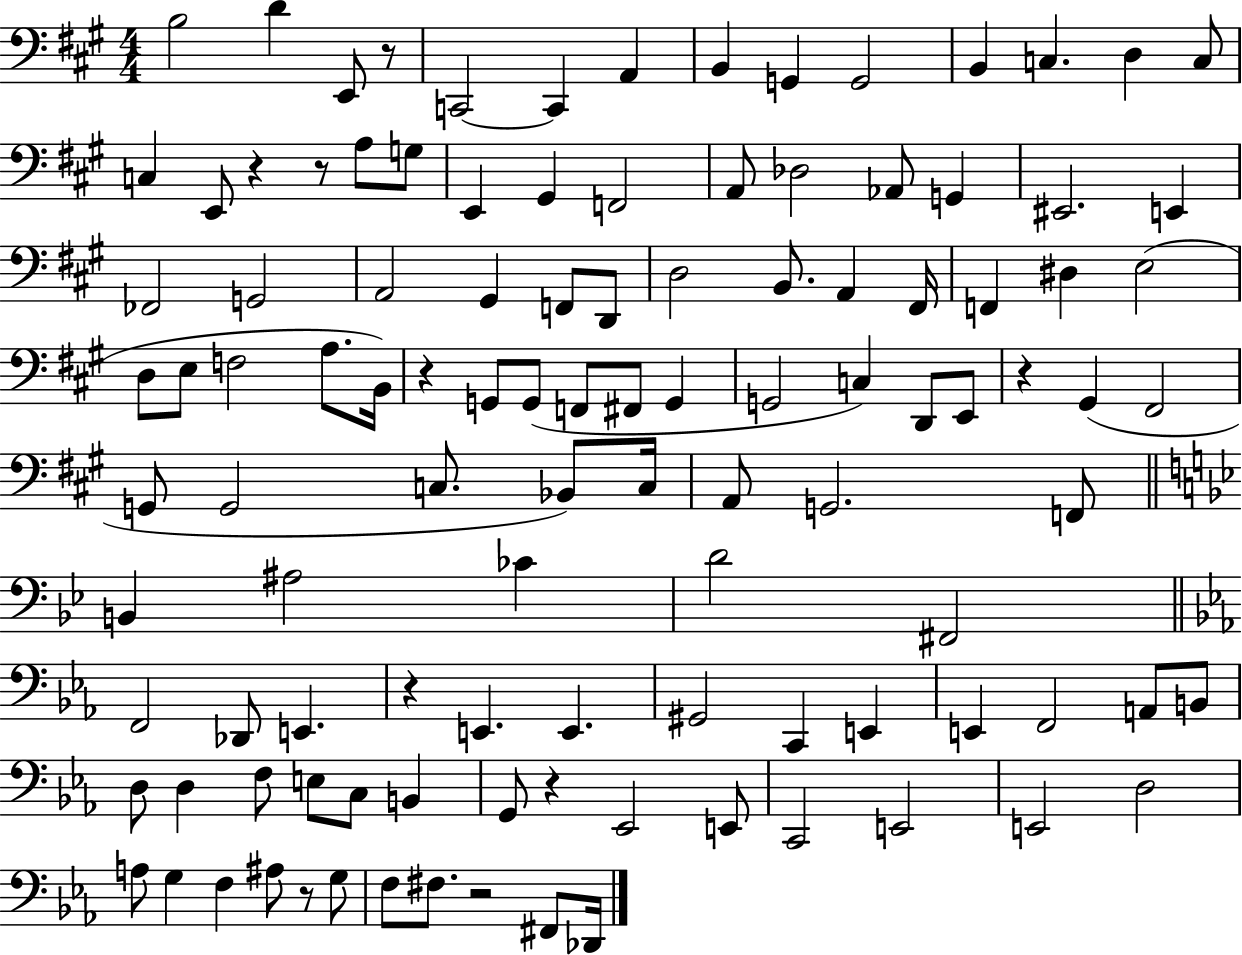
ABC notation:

X:1
T:
M:4/4
L:1/8
K:A clef=bass
B,4 D2 E,, z | =C,,4- =C,,2 A,,2 | B,,2 =G,,2 =G,,4 | B,,2 =C,3 D,2 =C, |
=C,2 E,, z2 z A, =G, | E,,2 G,,2 =F,,4 | A,, _D,4 _A,, =G,,2 | ^E,,6 =E,,2 |
_F,,4 =G,,4 | A,,4 G,,2 =F,, D,, | D,4 B,,3/2 A,,2 F,,/2 | =F,,2 ^D,2 (E,4 |
D, E, =F,4 A,3/2 B,,/2) | z2 =G,, (=G,, =F,, ^F,, =G,,2 | =G,,4 =C,2) D,, E,, | z2 (G,,2 F,,4 |
=G,, =G,,4 =C,3/2 _B,,) =C,/2 | A,, =G,,6 =F,, ||
K:Gm clef=bass
=B,,2 ^A,4 _C2 | D4 ^F,,4 ||
K:Cm clef=bass
F,,4 _D,, =E,,3 | z2 =E,,3 =E,,3 | ^G,,4 C,,2 =E,,2 | =E,,2 F,,4 =A,, =B,, |
D, D,2 F, =E, C, =B,,2 | G,, z2 E,,4 =E,, | C,,4 =E,,4 | =E,,4 D,4 |
=A, G,2 F,2 ^A, z G, | F, ^F,3/2 z4 ^F,, _D,,/2 |]